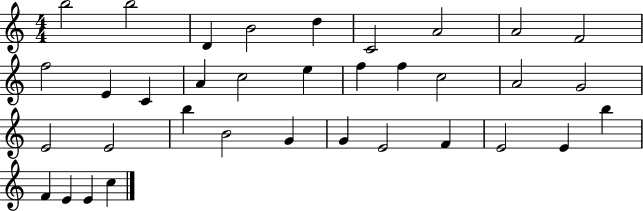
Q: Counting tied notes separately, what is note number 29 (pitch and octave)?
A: E4